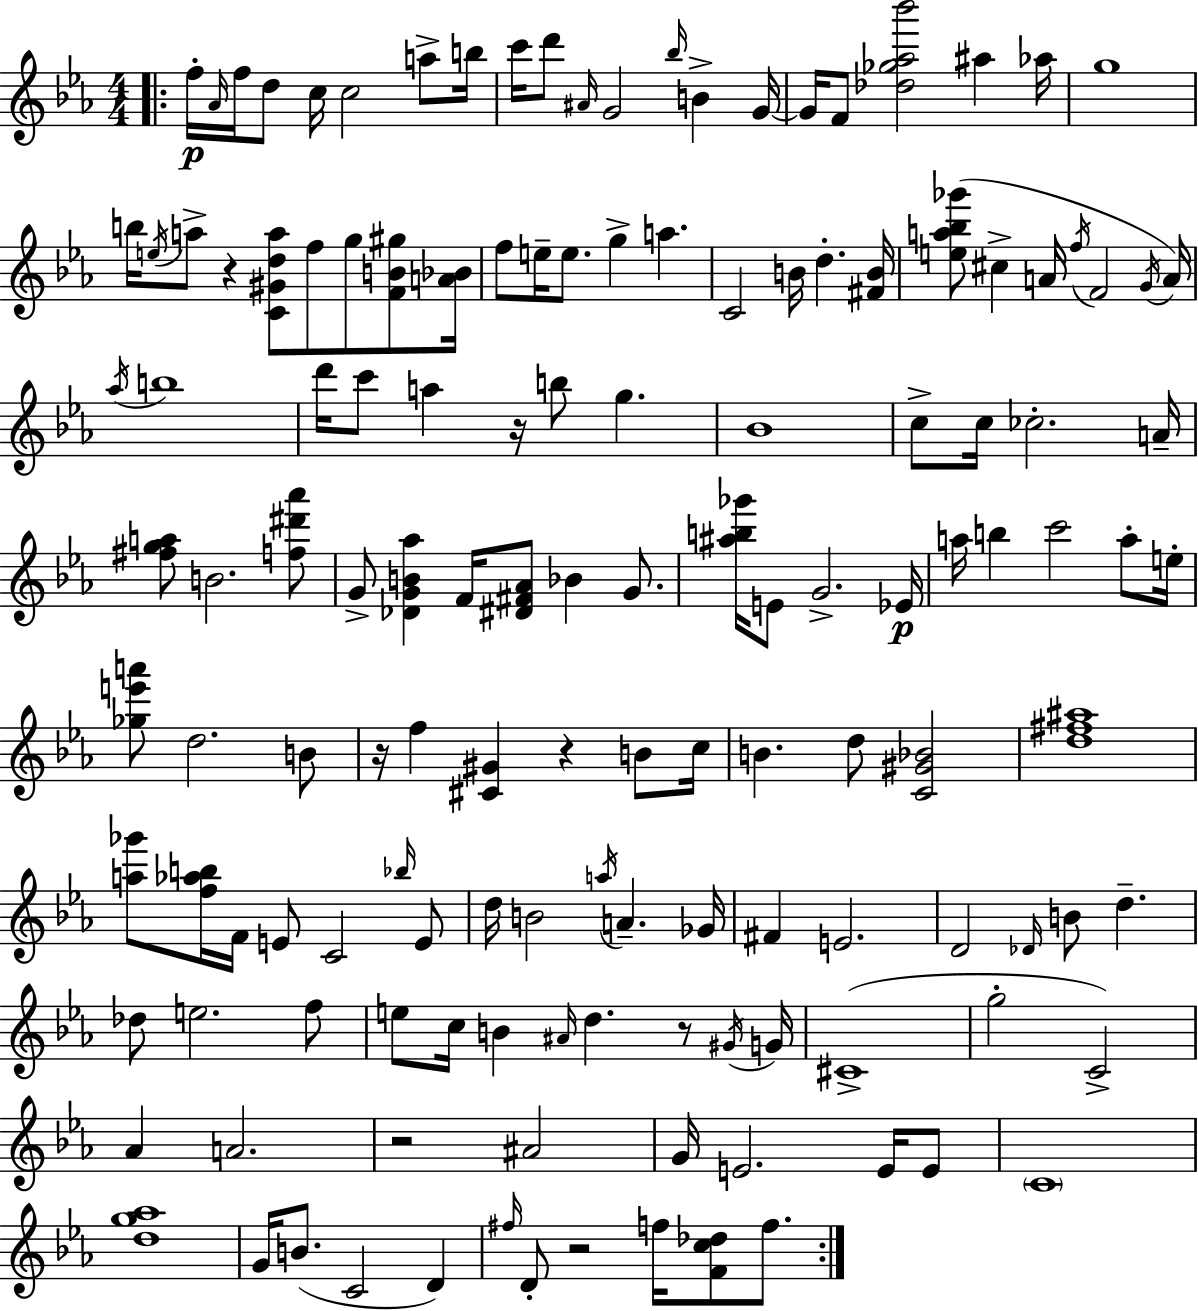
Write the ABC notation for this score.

X:1
T:
M:4/4
L:1/8
K:Cm
|: !p!.f/2 {A/2} f/2 d c/2 c4 !accent!=a =b/2 | c'/2 d' {^A/2} G4 {b/2} !accent!=B2 G/2- | G/2 F [_d_gab']4 ^a2 _a/2 | g8 |
=b/2 {/=e/2} !accent!=a z2 [C^Gd=a] f =g [F=B^g] [=A_B]/2 | f !tenuto!=e/2 =e3/2 !accent!g2 =a3 | C4 =B/2 .d3 [^F=B]/2 | ([=e=ab_g'] !accent!^c2 =A/2 {/f/2} F4 {/=G/2} =A/2) |
{/a/2} =b8 | d'/2 c' =a2 z/2 =b g3 | B8 | !accent!c c/2 ._c6 !tenuto!=A/2 |
[^fg=a] =B6 [=f^d'_a'] | !accent!G [_DG=Ba]2 F/2 [^D^FA] _B2 G3/2 | [^a=b_g']/2 =E !accent!=G6 !p!_E/2 | =a/2 =b2 c'4 .=a .=e/2 |
[_g=e'=a'] d6 =B | z/2 f2 [^C^G]2 z2 =B =c/2 | =B3 d [C^G_B]4 | [d^f^a]8 |
[=a_g'] [f_a=b]/2 F/2 =E C4 {_b/2} =E | d/2 =B4 {/=a/2} !tenuto!=A3 _G/2 | ^F2 =E6 | D4 {_D/2} =B !tenuto!=d3 |
_d =e6 f | =e c/2 =B2 {^A/2} d3 z {/^G/2} =G/2 | (!accent!^C8 | .g4 !accent!C4) |
A2 =A6 | z4 ^A4 | G/2 =E6 =E/2 =E | C8 |
[dga]8 | G/2 (=B3/2 C4 D2) | {^f/2} .D z4 =f/2 [=Fc_d] =f3/2 :|